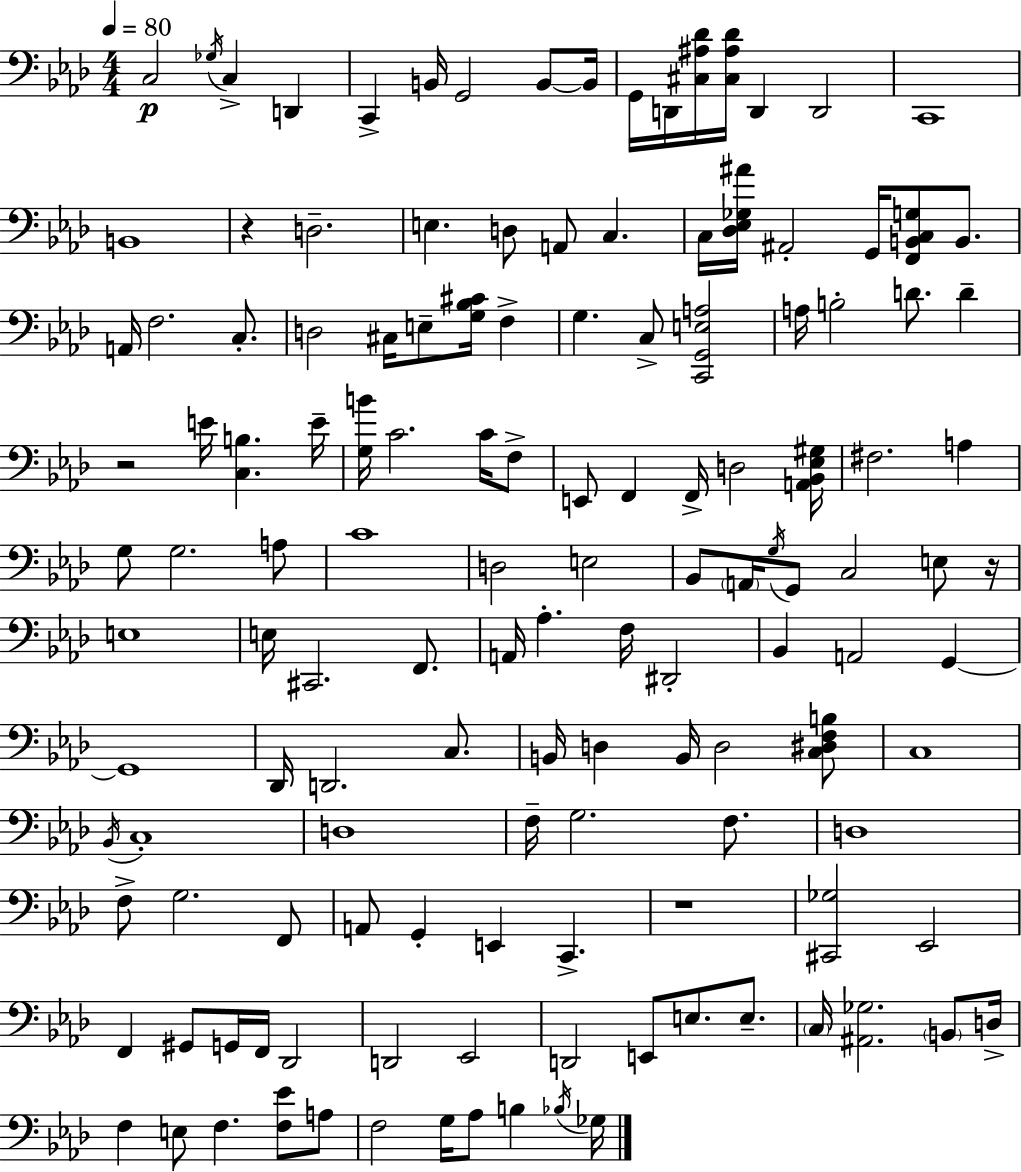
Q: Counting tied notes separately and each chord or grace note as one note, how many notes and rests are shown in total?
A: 136